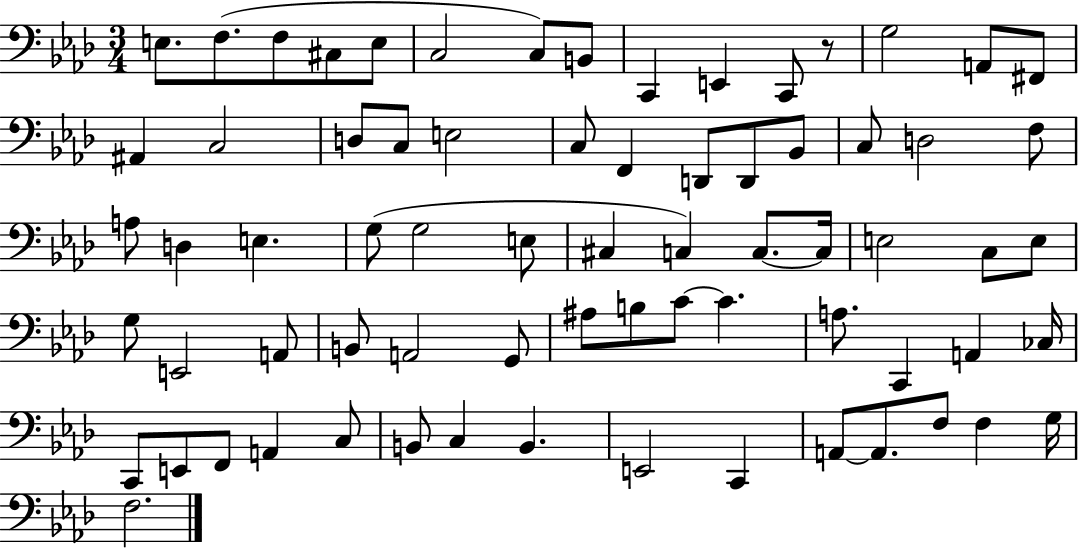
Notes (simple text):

E3/e. F3/e. F3/e C#3/e E3/e C3/h C3/e B2/e C2/q E2/q C2/e R/e G3/h A2/e F#2/e A#2/q C3/h D3/e C3/e E3/h C3/e F2/q D2/e D2/e Bb2/e C3/e D3/h F3/e A3/e D3/q E3/q. G3/e G3/h E3/e C#3/q C3/q C3/e. C3/s E3/h C3/e E3/e G3/e E2/h A2/e B2/e A2/h G2/e A#3/e B3/e C4/e C4/q. A3/e. C2/q A2/q Cb3/s C2/e E2/e F2/e A2/q C3/e B2/e C3/q B2/q. E2/h C2/q A2/e A2/e. F3/e F3/q G3/s F3/h.